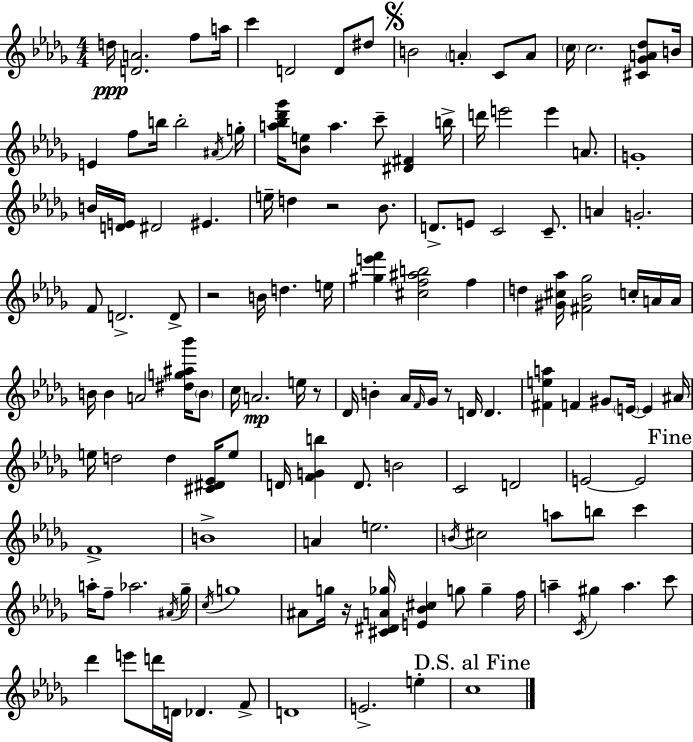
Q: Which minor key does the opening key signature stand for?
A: Bb minor